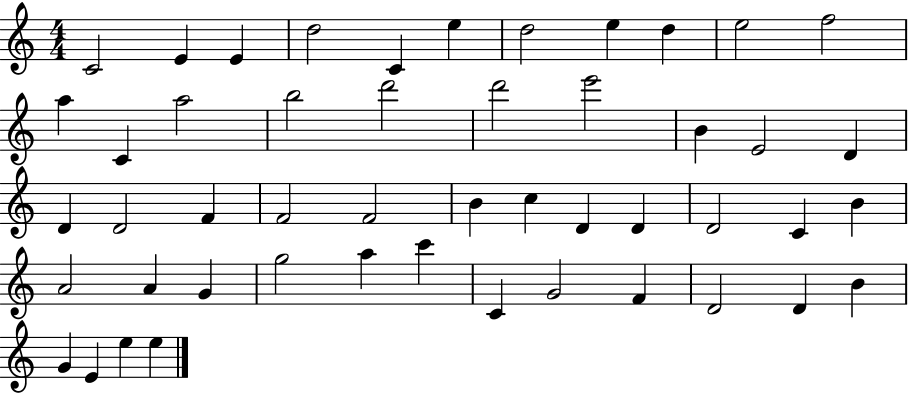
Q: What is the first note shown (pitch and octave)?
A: C4